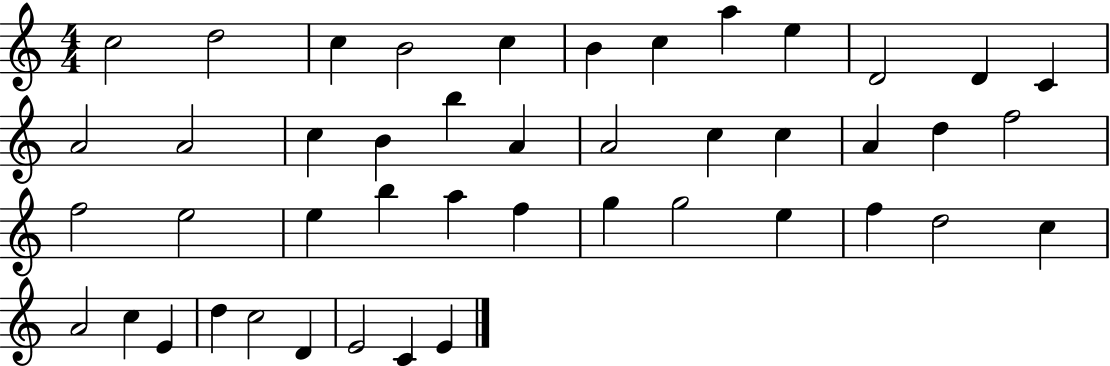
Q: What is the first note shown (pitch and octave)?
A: C5